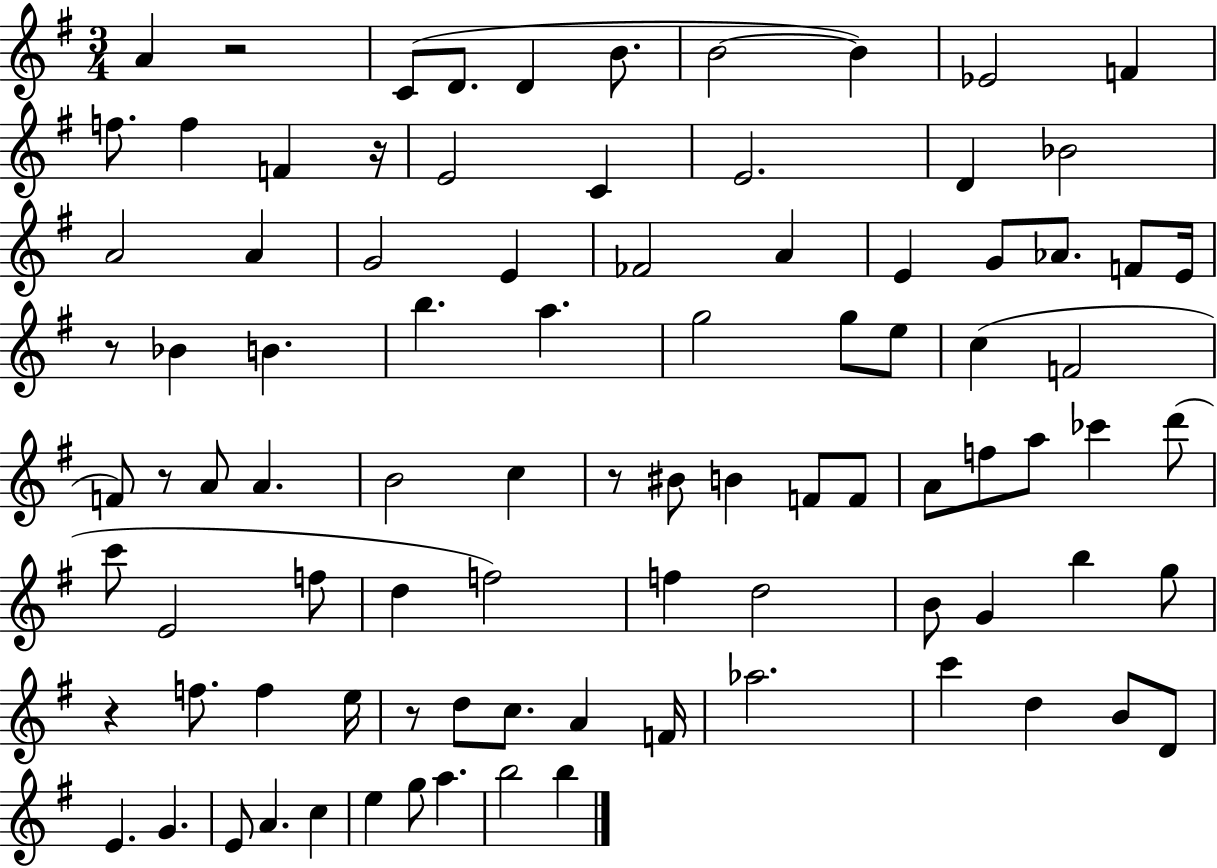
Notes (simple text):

A4/q R/h C4/e D4/e. D4/q B4/e. B4/h B4/q Eb4/h F4/q F5/e. F5/q F4/q R/s E4/h C4/q E4/h. D4/q Bb4/h A4/h A4/q G4/h E4/q Fb4/h A4/q E4/q G4/e Ab4/e. F4/e E4/s R/e Bb4/q B4/q. B5/q. A5/q. G5/h G5/e E5/e C5/q F4/h F4/e R/e A4/e A4/q. B4/h C5/q R/e B#4/e B4/q F4/e F4/e A4/e F5/e A5/e Cb6/q D6/e C6/e E4/h F5/e D5/q F5/h F5/q D5/h B4/e G4/q B5/q G5/e R/q F5/e. F5/q E5/s R/e D5/e C5/e. A4/q F4/s Ab5/h. C6/q D5/q B4/e D4/e E4/q. G4/q. E4/e A4/q. C5/q E5/q G5/e A5/q. B5/h B5/q